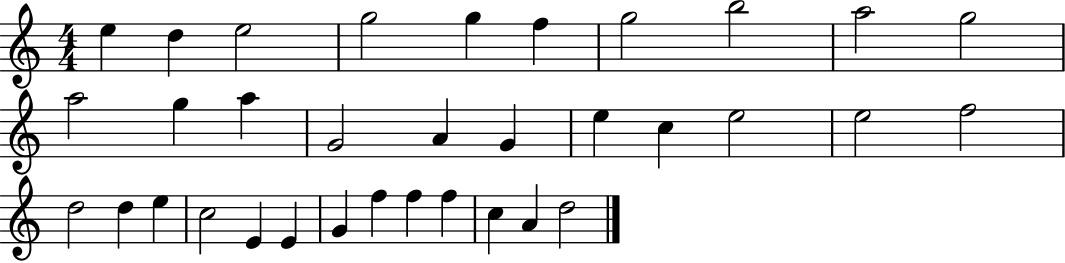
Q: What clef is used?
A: treble